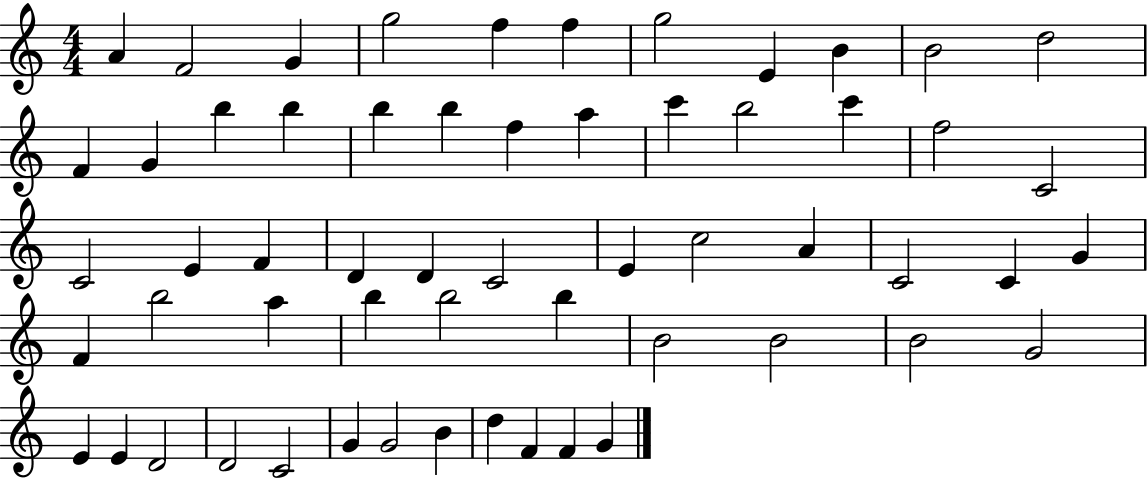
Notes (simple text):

A4/q F4/h G4/q G5/h F5/q F5/q G5/h E4/q B4/q B4/h D5/h F4/q G4/q B5/q B5/q B5/q B5/q F5/q A5/q C6/q B5/h C6/q F5/h C4/h C4/h E4/q F4/q D4/q D4/q C4/h E4/q C5/h A4/q C4/h C4/q G4/q F4/q B5/h A5/q B5/q B5/h B5/q B4/h B4/h B4/h G4/h E4/q E4/q D4/h D4/h C4/h G4/q G4/h B4/q D5/q F4/q F4/q G4/q